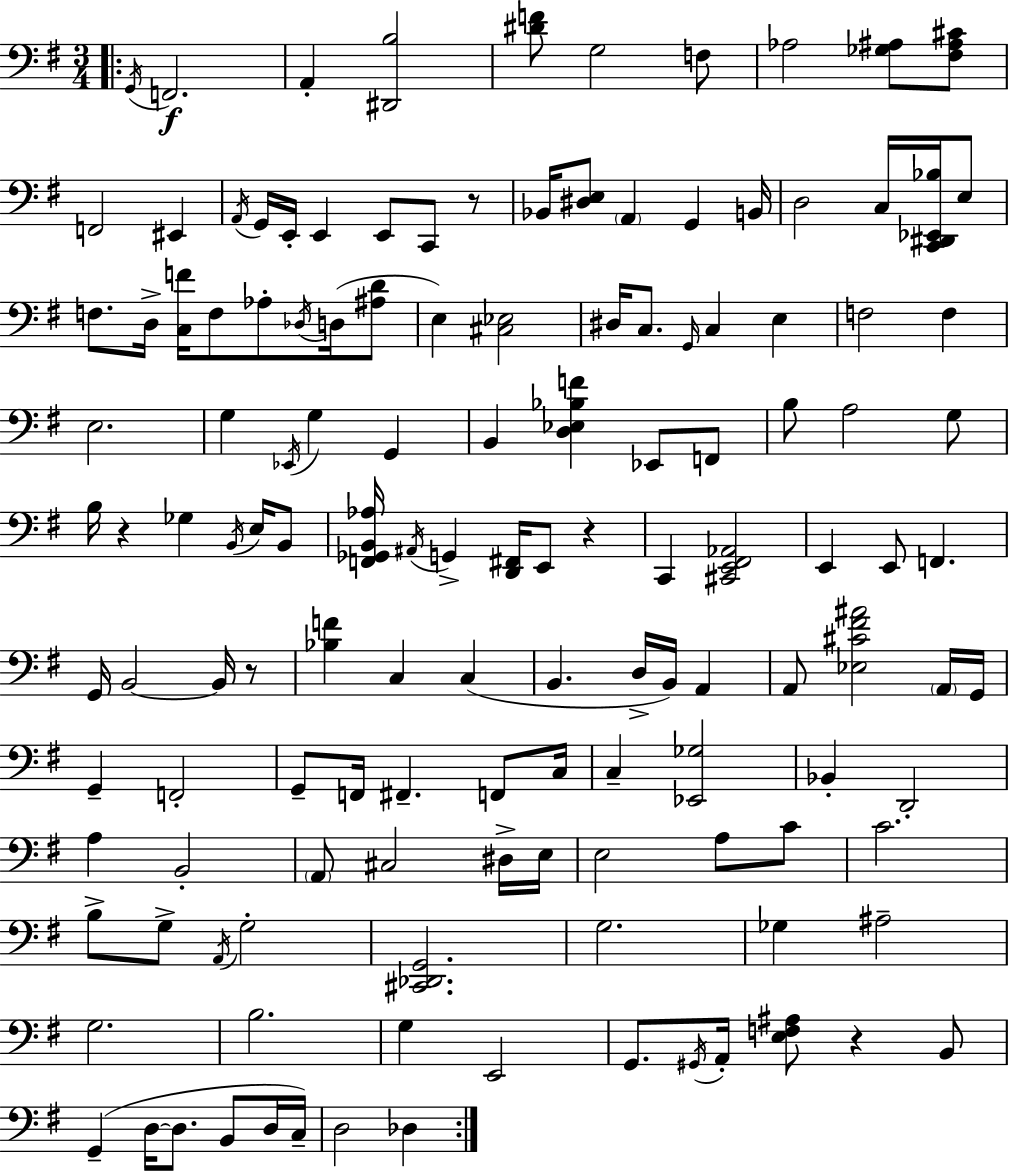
{
  \clef bass
  \numericTimeSignature
  \time 3/4
  \key g \major
  \repeat volta 2 { \bar ".|:" \acciaccatura { g,16 }\f f,2. | a,4-. <dis, b>2 | <dis' f'>8 g2 f8 | aes2 <ges ais>8 <fis ais cis'>8 | \break f,2 eis,4 | \acciaccatura { a,16 } g,16 e,16-. e,4 e,8 c,8 r8 | bes,16 <dis e>8 \parenthesize a,4 g,4 b,16 | d2 c16 <c, dis, ees, bes>16 e8 | \break f8. d16-> <c f'>16 f8 aes8-. \acciaccatura { des16 } d16( <ais d'>8 | e4) <cis ees>2 | dis16 c8. \grace { g,16 } c4 e4 | f2 f4 | \break e2. | g4 \acciaccatura { ees,16 } g4 g,4 | b,4 <d ees bes f'>4 ees,8 f,8 | b8 a2 g8 | \break b16 r4 ges4 \acciaccatura { b,16 } e16 b,8 | <f, ges, b, aes>16 \acciaccatura { ais,16 } g,4-> <d, fis,>16 e,8 r4 | c,4 <cis, e, fis, aes,>2 | e,4 e,8 f,4. | \break g,16 b,2~ b,16 r8 | <bes f'>4 c4 c4( | b,4. d16-> b,16) a,4 | a,8 <ees cis' fis' ais'>2 \parenthesize a,16 g,16 | \break g,4-- f,2-. | g,8-- f,16 fis,4.-- f,8 c16 | c4-- <ees, ges>2 | bes,4-. d,2-. | \break a4 b,2-. | \parenthesize a,8 cis2 dis16-> e16 | e2 a8 c'8 | c'2. | \break b8-> g8-> \acciaccatura { a,16 } g2-. | <cis, des, g,>2. | g2. | ges4 ais2-- | \break g2. | b2. | g4 e,2 | g,8. \acciaccatura { gis,16 } a,16-. <e f ais>8 r4 b,8 | \break g,4--( d16~ d8. b,8 d16 c16--) | d2 des4 | }
}